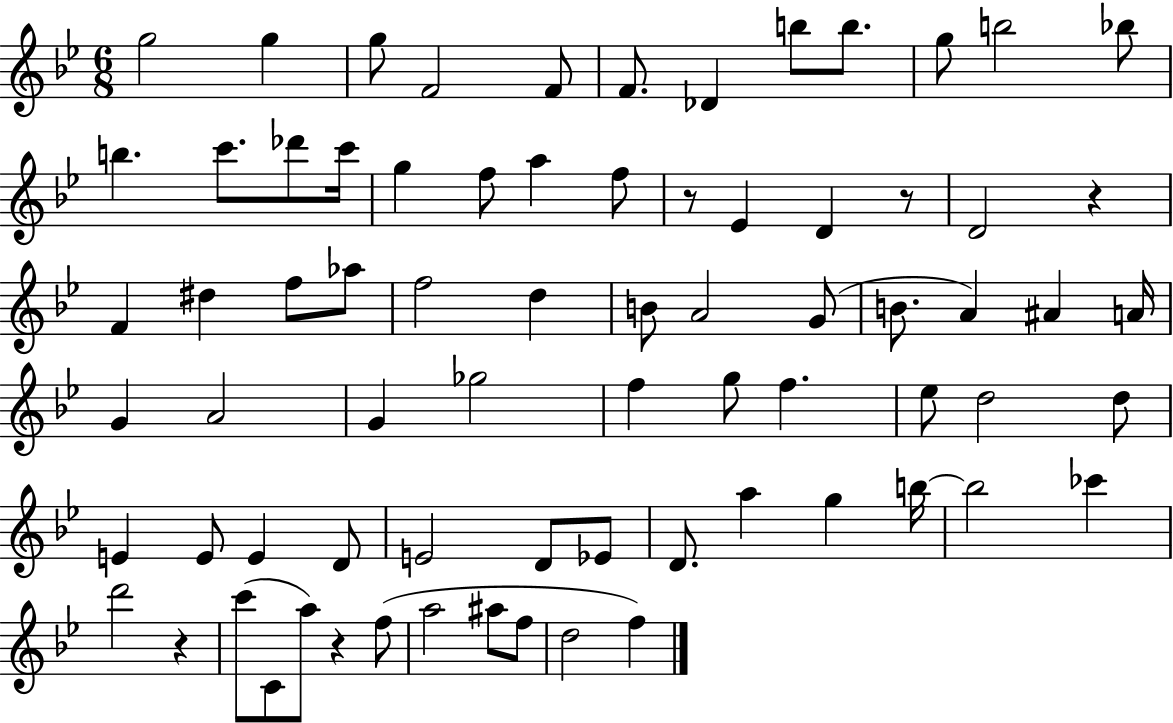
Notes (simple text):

G5/h G5/q G5/e F4/h F4/e F4/e. Db4/q B5/e B5/e. G5/e B5/h Bb5/e B5/q. C6/e. Db6/e C6/s G5/q F5/e A5/q F5/e R/e Eb4/q D4/q R/e D4/h R/q F4/q D#5/q F5/e Ab5/e F5/h D5/q B4/e A4/h G4/e B4/e. A4/q A#4/q A4/s G4/q A4/h G4/q Gb5/h F5/q G5/e F5/q. Eb5/e D5/h D5/e E4/q E4/e E4/q D4/e E4/h D4/e Eb4/e D4/e. A5/q G5/q B5/s B5/h Cb6/q D6/h R/q C6/e C4/e A5/e R/q F5/e A5/h A#5/e F5/e D5/h F5/q